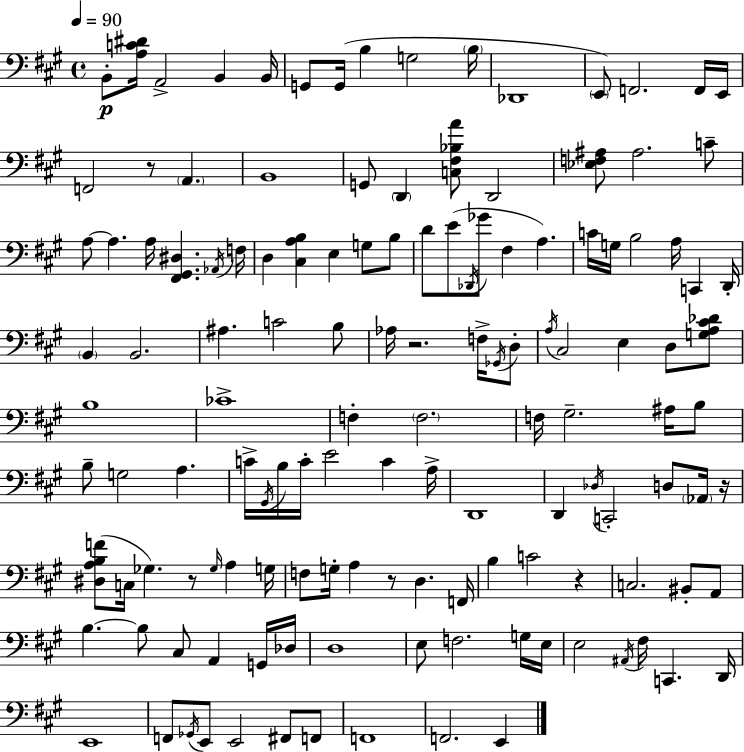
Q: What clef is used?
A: bass